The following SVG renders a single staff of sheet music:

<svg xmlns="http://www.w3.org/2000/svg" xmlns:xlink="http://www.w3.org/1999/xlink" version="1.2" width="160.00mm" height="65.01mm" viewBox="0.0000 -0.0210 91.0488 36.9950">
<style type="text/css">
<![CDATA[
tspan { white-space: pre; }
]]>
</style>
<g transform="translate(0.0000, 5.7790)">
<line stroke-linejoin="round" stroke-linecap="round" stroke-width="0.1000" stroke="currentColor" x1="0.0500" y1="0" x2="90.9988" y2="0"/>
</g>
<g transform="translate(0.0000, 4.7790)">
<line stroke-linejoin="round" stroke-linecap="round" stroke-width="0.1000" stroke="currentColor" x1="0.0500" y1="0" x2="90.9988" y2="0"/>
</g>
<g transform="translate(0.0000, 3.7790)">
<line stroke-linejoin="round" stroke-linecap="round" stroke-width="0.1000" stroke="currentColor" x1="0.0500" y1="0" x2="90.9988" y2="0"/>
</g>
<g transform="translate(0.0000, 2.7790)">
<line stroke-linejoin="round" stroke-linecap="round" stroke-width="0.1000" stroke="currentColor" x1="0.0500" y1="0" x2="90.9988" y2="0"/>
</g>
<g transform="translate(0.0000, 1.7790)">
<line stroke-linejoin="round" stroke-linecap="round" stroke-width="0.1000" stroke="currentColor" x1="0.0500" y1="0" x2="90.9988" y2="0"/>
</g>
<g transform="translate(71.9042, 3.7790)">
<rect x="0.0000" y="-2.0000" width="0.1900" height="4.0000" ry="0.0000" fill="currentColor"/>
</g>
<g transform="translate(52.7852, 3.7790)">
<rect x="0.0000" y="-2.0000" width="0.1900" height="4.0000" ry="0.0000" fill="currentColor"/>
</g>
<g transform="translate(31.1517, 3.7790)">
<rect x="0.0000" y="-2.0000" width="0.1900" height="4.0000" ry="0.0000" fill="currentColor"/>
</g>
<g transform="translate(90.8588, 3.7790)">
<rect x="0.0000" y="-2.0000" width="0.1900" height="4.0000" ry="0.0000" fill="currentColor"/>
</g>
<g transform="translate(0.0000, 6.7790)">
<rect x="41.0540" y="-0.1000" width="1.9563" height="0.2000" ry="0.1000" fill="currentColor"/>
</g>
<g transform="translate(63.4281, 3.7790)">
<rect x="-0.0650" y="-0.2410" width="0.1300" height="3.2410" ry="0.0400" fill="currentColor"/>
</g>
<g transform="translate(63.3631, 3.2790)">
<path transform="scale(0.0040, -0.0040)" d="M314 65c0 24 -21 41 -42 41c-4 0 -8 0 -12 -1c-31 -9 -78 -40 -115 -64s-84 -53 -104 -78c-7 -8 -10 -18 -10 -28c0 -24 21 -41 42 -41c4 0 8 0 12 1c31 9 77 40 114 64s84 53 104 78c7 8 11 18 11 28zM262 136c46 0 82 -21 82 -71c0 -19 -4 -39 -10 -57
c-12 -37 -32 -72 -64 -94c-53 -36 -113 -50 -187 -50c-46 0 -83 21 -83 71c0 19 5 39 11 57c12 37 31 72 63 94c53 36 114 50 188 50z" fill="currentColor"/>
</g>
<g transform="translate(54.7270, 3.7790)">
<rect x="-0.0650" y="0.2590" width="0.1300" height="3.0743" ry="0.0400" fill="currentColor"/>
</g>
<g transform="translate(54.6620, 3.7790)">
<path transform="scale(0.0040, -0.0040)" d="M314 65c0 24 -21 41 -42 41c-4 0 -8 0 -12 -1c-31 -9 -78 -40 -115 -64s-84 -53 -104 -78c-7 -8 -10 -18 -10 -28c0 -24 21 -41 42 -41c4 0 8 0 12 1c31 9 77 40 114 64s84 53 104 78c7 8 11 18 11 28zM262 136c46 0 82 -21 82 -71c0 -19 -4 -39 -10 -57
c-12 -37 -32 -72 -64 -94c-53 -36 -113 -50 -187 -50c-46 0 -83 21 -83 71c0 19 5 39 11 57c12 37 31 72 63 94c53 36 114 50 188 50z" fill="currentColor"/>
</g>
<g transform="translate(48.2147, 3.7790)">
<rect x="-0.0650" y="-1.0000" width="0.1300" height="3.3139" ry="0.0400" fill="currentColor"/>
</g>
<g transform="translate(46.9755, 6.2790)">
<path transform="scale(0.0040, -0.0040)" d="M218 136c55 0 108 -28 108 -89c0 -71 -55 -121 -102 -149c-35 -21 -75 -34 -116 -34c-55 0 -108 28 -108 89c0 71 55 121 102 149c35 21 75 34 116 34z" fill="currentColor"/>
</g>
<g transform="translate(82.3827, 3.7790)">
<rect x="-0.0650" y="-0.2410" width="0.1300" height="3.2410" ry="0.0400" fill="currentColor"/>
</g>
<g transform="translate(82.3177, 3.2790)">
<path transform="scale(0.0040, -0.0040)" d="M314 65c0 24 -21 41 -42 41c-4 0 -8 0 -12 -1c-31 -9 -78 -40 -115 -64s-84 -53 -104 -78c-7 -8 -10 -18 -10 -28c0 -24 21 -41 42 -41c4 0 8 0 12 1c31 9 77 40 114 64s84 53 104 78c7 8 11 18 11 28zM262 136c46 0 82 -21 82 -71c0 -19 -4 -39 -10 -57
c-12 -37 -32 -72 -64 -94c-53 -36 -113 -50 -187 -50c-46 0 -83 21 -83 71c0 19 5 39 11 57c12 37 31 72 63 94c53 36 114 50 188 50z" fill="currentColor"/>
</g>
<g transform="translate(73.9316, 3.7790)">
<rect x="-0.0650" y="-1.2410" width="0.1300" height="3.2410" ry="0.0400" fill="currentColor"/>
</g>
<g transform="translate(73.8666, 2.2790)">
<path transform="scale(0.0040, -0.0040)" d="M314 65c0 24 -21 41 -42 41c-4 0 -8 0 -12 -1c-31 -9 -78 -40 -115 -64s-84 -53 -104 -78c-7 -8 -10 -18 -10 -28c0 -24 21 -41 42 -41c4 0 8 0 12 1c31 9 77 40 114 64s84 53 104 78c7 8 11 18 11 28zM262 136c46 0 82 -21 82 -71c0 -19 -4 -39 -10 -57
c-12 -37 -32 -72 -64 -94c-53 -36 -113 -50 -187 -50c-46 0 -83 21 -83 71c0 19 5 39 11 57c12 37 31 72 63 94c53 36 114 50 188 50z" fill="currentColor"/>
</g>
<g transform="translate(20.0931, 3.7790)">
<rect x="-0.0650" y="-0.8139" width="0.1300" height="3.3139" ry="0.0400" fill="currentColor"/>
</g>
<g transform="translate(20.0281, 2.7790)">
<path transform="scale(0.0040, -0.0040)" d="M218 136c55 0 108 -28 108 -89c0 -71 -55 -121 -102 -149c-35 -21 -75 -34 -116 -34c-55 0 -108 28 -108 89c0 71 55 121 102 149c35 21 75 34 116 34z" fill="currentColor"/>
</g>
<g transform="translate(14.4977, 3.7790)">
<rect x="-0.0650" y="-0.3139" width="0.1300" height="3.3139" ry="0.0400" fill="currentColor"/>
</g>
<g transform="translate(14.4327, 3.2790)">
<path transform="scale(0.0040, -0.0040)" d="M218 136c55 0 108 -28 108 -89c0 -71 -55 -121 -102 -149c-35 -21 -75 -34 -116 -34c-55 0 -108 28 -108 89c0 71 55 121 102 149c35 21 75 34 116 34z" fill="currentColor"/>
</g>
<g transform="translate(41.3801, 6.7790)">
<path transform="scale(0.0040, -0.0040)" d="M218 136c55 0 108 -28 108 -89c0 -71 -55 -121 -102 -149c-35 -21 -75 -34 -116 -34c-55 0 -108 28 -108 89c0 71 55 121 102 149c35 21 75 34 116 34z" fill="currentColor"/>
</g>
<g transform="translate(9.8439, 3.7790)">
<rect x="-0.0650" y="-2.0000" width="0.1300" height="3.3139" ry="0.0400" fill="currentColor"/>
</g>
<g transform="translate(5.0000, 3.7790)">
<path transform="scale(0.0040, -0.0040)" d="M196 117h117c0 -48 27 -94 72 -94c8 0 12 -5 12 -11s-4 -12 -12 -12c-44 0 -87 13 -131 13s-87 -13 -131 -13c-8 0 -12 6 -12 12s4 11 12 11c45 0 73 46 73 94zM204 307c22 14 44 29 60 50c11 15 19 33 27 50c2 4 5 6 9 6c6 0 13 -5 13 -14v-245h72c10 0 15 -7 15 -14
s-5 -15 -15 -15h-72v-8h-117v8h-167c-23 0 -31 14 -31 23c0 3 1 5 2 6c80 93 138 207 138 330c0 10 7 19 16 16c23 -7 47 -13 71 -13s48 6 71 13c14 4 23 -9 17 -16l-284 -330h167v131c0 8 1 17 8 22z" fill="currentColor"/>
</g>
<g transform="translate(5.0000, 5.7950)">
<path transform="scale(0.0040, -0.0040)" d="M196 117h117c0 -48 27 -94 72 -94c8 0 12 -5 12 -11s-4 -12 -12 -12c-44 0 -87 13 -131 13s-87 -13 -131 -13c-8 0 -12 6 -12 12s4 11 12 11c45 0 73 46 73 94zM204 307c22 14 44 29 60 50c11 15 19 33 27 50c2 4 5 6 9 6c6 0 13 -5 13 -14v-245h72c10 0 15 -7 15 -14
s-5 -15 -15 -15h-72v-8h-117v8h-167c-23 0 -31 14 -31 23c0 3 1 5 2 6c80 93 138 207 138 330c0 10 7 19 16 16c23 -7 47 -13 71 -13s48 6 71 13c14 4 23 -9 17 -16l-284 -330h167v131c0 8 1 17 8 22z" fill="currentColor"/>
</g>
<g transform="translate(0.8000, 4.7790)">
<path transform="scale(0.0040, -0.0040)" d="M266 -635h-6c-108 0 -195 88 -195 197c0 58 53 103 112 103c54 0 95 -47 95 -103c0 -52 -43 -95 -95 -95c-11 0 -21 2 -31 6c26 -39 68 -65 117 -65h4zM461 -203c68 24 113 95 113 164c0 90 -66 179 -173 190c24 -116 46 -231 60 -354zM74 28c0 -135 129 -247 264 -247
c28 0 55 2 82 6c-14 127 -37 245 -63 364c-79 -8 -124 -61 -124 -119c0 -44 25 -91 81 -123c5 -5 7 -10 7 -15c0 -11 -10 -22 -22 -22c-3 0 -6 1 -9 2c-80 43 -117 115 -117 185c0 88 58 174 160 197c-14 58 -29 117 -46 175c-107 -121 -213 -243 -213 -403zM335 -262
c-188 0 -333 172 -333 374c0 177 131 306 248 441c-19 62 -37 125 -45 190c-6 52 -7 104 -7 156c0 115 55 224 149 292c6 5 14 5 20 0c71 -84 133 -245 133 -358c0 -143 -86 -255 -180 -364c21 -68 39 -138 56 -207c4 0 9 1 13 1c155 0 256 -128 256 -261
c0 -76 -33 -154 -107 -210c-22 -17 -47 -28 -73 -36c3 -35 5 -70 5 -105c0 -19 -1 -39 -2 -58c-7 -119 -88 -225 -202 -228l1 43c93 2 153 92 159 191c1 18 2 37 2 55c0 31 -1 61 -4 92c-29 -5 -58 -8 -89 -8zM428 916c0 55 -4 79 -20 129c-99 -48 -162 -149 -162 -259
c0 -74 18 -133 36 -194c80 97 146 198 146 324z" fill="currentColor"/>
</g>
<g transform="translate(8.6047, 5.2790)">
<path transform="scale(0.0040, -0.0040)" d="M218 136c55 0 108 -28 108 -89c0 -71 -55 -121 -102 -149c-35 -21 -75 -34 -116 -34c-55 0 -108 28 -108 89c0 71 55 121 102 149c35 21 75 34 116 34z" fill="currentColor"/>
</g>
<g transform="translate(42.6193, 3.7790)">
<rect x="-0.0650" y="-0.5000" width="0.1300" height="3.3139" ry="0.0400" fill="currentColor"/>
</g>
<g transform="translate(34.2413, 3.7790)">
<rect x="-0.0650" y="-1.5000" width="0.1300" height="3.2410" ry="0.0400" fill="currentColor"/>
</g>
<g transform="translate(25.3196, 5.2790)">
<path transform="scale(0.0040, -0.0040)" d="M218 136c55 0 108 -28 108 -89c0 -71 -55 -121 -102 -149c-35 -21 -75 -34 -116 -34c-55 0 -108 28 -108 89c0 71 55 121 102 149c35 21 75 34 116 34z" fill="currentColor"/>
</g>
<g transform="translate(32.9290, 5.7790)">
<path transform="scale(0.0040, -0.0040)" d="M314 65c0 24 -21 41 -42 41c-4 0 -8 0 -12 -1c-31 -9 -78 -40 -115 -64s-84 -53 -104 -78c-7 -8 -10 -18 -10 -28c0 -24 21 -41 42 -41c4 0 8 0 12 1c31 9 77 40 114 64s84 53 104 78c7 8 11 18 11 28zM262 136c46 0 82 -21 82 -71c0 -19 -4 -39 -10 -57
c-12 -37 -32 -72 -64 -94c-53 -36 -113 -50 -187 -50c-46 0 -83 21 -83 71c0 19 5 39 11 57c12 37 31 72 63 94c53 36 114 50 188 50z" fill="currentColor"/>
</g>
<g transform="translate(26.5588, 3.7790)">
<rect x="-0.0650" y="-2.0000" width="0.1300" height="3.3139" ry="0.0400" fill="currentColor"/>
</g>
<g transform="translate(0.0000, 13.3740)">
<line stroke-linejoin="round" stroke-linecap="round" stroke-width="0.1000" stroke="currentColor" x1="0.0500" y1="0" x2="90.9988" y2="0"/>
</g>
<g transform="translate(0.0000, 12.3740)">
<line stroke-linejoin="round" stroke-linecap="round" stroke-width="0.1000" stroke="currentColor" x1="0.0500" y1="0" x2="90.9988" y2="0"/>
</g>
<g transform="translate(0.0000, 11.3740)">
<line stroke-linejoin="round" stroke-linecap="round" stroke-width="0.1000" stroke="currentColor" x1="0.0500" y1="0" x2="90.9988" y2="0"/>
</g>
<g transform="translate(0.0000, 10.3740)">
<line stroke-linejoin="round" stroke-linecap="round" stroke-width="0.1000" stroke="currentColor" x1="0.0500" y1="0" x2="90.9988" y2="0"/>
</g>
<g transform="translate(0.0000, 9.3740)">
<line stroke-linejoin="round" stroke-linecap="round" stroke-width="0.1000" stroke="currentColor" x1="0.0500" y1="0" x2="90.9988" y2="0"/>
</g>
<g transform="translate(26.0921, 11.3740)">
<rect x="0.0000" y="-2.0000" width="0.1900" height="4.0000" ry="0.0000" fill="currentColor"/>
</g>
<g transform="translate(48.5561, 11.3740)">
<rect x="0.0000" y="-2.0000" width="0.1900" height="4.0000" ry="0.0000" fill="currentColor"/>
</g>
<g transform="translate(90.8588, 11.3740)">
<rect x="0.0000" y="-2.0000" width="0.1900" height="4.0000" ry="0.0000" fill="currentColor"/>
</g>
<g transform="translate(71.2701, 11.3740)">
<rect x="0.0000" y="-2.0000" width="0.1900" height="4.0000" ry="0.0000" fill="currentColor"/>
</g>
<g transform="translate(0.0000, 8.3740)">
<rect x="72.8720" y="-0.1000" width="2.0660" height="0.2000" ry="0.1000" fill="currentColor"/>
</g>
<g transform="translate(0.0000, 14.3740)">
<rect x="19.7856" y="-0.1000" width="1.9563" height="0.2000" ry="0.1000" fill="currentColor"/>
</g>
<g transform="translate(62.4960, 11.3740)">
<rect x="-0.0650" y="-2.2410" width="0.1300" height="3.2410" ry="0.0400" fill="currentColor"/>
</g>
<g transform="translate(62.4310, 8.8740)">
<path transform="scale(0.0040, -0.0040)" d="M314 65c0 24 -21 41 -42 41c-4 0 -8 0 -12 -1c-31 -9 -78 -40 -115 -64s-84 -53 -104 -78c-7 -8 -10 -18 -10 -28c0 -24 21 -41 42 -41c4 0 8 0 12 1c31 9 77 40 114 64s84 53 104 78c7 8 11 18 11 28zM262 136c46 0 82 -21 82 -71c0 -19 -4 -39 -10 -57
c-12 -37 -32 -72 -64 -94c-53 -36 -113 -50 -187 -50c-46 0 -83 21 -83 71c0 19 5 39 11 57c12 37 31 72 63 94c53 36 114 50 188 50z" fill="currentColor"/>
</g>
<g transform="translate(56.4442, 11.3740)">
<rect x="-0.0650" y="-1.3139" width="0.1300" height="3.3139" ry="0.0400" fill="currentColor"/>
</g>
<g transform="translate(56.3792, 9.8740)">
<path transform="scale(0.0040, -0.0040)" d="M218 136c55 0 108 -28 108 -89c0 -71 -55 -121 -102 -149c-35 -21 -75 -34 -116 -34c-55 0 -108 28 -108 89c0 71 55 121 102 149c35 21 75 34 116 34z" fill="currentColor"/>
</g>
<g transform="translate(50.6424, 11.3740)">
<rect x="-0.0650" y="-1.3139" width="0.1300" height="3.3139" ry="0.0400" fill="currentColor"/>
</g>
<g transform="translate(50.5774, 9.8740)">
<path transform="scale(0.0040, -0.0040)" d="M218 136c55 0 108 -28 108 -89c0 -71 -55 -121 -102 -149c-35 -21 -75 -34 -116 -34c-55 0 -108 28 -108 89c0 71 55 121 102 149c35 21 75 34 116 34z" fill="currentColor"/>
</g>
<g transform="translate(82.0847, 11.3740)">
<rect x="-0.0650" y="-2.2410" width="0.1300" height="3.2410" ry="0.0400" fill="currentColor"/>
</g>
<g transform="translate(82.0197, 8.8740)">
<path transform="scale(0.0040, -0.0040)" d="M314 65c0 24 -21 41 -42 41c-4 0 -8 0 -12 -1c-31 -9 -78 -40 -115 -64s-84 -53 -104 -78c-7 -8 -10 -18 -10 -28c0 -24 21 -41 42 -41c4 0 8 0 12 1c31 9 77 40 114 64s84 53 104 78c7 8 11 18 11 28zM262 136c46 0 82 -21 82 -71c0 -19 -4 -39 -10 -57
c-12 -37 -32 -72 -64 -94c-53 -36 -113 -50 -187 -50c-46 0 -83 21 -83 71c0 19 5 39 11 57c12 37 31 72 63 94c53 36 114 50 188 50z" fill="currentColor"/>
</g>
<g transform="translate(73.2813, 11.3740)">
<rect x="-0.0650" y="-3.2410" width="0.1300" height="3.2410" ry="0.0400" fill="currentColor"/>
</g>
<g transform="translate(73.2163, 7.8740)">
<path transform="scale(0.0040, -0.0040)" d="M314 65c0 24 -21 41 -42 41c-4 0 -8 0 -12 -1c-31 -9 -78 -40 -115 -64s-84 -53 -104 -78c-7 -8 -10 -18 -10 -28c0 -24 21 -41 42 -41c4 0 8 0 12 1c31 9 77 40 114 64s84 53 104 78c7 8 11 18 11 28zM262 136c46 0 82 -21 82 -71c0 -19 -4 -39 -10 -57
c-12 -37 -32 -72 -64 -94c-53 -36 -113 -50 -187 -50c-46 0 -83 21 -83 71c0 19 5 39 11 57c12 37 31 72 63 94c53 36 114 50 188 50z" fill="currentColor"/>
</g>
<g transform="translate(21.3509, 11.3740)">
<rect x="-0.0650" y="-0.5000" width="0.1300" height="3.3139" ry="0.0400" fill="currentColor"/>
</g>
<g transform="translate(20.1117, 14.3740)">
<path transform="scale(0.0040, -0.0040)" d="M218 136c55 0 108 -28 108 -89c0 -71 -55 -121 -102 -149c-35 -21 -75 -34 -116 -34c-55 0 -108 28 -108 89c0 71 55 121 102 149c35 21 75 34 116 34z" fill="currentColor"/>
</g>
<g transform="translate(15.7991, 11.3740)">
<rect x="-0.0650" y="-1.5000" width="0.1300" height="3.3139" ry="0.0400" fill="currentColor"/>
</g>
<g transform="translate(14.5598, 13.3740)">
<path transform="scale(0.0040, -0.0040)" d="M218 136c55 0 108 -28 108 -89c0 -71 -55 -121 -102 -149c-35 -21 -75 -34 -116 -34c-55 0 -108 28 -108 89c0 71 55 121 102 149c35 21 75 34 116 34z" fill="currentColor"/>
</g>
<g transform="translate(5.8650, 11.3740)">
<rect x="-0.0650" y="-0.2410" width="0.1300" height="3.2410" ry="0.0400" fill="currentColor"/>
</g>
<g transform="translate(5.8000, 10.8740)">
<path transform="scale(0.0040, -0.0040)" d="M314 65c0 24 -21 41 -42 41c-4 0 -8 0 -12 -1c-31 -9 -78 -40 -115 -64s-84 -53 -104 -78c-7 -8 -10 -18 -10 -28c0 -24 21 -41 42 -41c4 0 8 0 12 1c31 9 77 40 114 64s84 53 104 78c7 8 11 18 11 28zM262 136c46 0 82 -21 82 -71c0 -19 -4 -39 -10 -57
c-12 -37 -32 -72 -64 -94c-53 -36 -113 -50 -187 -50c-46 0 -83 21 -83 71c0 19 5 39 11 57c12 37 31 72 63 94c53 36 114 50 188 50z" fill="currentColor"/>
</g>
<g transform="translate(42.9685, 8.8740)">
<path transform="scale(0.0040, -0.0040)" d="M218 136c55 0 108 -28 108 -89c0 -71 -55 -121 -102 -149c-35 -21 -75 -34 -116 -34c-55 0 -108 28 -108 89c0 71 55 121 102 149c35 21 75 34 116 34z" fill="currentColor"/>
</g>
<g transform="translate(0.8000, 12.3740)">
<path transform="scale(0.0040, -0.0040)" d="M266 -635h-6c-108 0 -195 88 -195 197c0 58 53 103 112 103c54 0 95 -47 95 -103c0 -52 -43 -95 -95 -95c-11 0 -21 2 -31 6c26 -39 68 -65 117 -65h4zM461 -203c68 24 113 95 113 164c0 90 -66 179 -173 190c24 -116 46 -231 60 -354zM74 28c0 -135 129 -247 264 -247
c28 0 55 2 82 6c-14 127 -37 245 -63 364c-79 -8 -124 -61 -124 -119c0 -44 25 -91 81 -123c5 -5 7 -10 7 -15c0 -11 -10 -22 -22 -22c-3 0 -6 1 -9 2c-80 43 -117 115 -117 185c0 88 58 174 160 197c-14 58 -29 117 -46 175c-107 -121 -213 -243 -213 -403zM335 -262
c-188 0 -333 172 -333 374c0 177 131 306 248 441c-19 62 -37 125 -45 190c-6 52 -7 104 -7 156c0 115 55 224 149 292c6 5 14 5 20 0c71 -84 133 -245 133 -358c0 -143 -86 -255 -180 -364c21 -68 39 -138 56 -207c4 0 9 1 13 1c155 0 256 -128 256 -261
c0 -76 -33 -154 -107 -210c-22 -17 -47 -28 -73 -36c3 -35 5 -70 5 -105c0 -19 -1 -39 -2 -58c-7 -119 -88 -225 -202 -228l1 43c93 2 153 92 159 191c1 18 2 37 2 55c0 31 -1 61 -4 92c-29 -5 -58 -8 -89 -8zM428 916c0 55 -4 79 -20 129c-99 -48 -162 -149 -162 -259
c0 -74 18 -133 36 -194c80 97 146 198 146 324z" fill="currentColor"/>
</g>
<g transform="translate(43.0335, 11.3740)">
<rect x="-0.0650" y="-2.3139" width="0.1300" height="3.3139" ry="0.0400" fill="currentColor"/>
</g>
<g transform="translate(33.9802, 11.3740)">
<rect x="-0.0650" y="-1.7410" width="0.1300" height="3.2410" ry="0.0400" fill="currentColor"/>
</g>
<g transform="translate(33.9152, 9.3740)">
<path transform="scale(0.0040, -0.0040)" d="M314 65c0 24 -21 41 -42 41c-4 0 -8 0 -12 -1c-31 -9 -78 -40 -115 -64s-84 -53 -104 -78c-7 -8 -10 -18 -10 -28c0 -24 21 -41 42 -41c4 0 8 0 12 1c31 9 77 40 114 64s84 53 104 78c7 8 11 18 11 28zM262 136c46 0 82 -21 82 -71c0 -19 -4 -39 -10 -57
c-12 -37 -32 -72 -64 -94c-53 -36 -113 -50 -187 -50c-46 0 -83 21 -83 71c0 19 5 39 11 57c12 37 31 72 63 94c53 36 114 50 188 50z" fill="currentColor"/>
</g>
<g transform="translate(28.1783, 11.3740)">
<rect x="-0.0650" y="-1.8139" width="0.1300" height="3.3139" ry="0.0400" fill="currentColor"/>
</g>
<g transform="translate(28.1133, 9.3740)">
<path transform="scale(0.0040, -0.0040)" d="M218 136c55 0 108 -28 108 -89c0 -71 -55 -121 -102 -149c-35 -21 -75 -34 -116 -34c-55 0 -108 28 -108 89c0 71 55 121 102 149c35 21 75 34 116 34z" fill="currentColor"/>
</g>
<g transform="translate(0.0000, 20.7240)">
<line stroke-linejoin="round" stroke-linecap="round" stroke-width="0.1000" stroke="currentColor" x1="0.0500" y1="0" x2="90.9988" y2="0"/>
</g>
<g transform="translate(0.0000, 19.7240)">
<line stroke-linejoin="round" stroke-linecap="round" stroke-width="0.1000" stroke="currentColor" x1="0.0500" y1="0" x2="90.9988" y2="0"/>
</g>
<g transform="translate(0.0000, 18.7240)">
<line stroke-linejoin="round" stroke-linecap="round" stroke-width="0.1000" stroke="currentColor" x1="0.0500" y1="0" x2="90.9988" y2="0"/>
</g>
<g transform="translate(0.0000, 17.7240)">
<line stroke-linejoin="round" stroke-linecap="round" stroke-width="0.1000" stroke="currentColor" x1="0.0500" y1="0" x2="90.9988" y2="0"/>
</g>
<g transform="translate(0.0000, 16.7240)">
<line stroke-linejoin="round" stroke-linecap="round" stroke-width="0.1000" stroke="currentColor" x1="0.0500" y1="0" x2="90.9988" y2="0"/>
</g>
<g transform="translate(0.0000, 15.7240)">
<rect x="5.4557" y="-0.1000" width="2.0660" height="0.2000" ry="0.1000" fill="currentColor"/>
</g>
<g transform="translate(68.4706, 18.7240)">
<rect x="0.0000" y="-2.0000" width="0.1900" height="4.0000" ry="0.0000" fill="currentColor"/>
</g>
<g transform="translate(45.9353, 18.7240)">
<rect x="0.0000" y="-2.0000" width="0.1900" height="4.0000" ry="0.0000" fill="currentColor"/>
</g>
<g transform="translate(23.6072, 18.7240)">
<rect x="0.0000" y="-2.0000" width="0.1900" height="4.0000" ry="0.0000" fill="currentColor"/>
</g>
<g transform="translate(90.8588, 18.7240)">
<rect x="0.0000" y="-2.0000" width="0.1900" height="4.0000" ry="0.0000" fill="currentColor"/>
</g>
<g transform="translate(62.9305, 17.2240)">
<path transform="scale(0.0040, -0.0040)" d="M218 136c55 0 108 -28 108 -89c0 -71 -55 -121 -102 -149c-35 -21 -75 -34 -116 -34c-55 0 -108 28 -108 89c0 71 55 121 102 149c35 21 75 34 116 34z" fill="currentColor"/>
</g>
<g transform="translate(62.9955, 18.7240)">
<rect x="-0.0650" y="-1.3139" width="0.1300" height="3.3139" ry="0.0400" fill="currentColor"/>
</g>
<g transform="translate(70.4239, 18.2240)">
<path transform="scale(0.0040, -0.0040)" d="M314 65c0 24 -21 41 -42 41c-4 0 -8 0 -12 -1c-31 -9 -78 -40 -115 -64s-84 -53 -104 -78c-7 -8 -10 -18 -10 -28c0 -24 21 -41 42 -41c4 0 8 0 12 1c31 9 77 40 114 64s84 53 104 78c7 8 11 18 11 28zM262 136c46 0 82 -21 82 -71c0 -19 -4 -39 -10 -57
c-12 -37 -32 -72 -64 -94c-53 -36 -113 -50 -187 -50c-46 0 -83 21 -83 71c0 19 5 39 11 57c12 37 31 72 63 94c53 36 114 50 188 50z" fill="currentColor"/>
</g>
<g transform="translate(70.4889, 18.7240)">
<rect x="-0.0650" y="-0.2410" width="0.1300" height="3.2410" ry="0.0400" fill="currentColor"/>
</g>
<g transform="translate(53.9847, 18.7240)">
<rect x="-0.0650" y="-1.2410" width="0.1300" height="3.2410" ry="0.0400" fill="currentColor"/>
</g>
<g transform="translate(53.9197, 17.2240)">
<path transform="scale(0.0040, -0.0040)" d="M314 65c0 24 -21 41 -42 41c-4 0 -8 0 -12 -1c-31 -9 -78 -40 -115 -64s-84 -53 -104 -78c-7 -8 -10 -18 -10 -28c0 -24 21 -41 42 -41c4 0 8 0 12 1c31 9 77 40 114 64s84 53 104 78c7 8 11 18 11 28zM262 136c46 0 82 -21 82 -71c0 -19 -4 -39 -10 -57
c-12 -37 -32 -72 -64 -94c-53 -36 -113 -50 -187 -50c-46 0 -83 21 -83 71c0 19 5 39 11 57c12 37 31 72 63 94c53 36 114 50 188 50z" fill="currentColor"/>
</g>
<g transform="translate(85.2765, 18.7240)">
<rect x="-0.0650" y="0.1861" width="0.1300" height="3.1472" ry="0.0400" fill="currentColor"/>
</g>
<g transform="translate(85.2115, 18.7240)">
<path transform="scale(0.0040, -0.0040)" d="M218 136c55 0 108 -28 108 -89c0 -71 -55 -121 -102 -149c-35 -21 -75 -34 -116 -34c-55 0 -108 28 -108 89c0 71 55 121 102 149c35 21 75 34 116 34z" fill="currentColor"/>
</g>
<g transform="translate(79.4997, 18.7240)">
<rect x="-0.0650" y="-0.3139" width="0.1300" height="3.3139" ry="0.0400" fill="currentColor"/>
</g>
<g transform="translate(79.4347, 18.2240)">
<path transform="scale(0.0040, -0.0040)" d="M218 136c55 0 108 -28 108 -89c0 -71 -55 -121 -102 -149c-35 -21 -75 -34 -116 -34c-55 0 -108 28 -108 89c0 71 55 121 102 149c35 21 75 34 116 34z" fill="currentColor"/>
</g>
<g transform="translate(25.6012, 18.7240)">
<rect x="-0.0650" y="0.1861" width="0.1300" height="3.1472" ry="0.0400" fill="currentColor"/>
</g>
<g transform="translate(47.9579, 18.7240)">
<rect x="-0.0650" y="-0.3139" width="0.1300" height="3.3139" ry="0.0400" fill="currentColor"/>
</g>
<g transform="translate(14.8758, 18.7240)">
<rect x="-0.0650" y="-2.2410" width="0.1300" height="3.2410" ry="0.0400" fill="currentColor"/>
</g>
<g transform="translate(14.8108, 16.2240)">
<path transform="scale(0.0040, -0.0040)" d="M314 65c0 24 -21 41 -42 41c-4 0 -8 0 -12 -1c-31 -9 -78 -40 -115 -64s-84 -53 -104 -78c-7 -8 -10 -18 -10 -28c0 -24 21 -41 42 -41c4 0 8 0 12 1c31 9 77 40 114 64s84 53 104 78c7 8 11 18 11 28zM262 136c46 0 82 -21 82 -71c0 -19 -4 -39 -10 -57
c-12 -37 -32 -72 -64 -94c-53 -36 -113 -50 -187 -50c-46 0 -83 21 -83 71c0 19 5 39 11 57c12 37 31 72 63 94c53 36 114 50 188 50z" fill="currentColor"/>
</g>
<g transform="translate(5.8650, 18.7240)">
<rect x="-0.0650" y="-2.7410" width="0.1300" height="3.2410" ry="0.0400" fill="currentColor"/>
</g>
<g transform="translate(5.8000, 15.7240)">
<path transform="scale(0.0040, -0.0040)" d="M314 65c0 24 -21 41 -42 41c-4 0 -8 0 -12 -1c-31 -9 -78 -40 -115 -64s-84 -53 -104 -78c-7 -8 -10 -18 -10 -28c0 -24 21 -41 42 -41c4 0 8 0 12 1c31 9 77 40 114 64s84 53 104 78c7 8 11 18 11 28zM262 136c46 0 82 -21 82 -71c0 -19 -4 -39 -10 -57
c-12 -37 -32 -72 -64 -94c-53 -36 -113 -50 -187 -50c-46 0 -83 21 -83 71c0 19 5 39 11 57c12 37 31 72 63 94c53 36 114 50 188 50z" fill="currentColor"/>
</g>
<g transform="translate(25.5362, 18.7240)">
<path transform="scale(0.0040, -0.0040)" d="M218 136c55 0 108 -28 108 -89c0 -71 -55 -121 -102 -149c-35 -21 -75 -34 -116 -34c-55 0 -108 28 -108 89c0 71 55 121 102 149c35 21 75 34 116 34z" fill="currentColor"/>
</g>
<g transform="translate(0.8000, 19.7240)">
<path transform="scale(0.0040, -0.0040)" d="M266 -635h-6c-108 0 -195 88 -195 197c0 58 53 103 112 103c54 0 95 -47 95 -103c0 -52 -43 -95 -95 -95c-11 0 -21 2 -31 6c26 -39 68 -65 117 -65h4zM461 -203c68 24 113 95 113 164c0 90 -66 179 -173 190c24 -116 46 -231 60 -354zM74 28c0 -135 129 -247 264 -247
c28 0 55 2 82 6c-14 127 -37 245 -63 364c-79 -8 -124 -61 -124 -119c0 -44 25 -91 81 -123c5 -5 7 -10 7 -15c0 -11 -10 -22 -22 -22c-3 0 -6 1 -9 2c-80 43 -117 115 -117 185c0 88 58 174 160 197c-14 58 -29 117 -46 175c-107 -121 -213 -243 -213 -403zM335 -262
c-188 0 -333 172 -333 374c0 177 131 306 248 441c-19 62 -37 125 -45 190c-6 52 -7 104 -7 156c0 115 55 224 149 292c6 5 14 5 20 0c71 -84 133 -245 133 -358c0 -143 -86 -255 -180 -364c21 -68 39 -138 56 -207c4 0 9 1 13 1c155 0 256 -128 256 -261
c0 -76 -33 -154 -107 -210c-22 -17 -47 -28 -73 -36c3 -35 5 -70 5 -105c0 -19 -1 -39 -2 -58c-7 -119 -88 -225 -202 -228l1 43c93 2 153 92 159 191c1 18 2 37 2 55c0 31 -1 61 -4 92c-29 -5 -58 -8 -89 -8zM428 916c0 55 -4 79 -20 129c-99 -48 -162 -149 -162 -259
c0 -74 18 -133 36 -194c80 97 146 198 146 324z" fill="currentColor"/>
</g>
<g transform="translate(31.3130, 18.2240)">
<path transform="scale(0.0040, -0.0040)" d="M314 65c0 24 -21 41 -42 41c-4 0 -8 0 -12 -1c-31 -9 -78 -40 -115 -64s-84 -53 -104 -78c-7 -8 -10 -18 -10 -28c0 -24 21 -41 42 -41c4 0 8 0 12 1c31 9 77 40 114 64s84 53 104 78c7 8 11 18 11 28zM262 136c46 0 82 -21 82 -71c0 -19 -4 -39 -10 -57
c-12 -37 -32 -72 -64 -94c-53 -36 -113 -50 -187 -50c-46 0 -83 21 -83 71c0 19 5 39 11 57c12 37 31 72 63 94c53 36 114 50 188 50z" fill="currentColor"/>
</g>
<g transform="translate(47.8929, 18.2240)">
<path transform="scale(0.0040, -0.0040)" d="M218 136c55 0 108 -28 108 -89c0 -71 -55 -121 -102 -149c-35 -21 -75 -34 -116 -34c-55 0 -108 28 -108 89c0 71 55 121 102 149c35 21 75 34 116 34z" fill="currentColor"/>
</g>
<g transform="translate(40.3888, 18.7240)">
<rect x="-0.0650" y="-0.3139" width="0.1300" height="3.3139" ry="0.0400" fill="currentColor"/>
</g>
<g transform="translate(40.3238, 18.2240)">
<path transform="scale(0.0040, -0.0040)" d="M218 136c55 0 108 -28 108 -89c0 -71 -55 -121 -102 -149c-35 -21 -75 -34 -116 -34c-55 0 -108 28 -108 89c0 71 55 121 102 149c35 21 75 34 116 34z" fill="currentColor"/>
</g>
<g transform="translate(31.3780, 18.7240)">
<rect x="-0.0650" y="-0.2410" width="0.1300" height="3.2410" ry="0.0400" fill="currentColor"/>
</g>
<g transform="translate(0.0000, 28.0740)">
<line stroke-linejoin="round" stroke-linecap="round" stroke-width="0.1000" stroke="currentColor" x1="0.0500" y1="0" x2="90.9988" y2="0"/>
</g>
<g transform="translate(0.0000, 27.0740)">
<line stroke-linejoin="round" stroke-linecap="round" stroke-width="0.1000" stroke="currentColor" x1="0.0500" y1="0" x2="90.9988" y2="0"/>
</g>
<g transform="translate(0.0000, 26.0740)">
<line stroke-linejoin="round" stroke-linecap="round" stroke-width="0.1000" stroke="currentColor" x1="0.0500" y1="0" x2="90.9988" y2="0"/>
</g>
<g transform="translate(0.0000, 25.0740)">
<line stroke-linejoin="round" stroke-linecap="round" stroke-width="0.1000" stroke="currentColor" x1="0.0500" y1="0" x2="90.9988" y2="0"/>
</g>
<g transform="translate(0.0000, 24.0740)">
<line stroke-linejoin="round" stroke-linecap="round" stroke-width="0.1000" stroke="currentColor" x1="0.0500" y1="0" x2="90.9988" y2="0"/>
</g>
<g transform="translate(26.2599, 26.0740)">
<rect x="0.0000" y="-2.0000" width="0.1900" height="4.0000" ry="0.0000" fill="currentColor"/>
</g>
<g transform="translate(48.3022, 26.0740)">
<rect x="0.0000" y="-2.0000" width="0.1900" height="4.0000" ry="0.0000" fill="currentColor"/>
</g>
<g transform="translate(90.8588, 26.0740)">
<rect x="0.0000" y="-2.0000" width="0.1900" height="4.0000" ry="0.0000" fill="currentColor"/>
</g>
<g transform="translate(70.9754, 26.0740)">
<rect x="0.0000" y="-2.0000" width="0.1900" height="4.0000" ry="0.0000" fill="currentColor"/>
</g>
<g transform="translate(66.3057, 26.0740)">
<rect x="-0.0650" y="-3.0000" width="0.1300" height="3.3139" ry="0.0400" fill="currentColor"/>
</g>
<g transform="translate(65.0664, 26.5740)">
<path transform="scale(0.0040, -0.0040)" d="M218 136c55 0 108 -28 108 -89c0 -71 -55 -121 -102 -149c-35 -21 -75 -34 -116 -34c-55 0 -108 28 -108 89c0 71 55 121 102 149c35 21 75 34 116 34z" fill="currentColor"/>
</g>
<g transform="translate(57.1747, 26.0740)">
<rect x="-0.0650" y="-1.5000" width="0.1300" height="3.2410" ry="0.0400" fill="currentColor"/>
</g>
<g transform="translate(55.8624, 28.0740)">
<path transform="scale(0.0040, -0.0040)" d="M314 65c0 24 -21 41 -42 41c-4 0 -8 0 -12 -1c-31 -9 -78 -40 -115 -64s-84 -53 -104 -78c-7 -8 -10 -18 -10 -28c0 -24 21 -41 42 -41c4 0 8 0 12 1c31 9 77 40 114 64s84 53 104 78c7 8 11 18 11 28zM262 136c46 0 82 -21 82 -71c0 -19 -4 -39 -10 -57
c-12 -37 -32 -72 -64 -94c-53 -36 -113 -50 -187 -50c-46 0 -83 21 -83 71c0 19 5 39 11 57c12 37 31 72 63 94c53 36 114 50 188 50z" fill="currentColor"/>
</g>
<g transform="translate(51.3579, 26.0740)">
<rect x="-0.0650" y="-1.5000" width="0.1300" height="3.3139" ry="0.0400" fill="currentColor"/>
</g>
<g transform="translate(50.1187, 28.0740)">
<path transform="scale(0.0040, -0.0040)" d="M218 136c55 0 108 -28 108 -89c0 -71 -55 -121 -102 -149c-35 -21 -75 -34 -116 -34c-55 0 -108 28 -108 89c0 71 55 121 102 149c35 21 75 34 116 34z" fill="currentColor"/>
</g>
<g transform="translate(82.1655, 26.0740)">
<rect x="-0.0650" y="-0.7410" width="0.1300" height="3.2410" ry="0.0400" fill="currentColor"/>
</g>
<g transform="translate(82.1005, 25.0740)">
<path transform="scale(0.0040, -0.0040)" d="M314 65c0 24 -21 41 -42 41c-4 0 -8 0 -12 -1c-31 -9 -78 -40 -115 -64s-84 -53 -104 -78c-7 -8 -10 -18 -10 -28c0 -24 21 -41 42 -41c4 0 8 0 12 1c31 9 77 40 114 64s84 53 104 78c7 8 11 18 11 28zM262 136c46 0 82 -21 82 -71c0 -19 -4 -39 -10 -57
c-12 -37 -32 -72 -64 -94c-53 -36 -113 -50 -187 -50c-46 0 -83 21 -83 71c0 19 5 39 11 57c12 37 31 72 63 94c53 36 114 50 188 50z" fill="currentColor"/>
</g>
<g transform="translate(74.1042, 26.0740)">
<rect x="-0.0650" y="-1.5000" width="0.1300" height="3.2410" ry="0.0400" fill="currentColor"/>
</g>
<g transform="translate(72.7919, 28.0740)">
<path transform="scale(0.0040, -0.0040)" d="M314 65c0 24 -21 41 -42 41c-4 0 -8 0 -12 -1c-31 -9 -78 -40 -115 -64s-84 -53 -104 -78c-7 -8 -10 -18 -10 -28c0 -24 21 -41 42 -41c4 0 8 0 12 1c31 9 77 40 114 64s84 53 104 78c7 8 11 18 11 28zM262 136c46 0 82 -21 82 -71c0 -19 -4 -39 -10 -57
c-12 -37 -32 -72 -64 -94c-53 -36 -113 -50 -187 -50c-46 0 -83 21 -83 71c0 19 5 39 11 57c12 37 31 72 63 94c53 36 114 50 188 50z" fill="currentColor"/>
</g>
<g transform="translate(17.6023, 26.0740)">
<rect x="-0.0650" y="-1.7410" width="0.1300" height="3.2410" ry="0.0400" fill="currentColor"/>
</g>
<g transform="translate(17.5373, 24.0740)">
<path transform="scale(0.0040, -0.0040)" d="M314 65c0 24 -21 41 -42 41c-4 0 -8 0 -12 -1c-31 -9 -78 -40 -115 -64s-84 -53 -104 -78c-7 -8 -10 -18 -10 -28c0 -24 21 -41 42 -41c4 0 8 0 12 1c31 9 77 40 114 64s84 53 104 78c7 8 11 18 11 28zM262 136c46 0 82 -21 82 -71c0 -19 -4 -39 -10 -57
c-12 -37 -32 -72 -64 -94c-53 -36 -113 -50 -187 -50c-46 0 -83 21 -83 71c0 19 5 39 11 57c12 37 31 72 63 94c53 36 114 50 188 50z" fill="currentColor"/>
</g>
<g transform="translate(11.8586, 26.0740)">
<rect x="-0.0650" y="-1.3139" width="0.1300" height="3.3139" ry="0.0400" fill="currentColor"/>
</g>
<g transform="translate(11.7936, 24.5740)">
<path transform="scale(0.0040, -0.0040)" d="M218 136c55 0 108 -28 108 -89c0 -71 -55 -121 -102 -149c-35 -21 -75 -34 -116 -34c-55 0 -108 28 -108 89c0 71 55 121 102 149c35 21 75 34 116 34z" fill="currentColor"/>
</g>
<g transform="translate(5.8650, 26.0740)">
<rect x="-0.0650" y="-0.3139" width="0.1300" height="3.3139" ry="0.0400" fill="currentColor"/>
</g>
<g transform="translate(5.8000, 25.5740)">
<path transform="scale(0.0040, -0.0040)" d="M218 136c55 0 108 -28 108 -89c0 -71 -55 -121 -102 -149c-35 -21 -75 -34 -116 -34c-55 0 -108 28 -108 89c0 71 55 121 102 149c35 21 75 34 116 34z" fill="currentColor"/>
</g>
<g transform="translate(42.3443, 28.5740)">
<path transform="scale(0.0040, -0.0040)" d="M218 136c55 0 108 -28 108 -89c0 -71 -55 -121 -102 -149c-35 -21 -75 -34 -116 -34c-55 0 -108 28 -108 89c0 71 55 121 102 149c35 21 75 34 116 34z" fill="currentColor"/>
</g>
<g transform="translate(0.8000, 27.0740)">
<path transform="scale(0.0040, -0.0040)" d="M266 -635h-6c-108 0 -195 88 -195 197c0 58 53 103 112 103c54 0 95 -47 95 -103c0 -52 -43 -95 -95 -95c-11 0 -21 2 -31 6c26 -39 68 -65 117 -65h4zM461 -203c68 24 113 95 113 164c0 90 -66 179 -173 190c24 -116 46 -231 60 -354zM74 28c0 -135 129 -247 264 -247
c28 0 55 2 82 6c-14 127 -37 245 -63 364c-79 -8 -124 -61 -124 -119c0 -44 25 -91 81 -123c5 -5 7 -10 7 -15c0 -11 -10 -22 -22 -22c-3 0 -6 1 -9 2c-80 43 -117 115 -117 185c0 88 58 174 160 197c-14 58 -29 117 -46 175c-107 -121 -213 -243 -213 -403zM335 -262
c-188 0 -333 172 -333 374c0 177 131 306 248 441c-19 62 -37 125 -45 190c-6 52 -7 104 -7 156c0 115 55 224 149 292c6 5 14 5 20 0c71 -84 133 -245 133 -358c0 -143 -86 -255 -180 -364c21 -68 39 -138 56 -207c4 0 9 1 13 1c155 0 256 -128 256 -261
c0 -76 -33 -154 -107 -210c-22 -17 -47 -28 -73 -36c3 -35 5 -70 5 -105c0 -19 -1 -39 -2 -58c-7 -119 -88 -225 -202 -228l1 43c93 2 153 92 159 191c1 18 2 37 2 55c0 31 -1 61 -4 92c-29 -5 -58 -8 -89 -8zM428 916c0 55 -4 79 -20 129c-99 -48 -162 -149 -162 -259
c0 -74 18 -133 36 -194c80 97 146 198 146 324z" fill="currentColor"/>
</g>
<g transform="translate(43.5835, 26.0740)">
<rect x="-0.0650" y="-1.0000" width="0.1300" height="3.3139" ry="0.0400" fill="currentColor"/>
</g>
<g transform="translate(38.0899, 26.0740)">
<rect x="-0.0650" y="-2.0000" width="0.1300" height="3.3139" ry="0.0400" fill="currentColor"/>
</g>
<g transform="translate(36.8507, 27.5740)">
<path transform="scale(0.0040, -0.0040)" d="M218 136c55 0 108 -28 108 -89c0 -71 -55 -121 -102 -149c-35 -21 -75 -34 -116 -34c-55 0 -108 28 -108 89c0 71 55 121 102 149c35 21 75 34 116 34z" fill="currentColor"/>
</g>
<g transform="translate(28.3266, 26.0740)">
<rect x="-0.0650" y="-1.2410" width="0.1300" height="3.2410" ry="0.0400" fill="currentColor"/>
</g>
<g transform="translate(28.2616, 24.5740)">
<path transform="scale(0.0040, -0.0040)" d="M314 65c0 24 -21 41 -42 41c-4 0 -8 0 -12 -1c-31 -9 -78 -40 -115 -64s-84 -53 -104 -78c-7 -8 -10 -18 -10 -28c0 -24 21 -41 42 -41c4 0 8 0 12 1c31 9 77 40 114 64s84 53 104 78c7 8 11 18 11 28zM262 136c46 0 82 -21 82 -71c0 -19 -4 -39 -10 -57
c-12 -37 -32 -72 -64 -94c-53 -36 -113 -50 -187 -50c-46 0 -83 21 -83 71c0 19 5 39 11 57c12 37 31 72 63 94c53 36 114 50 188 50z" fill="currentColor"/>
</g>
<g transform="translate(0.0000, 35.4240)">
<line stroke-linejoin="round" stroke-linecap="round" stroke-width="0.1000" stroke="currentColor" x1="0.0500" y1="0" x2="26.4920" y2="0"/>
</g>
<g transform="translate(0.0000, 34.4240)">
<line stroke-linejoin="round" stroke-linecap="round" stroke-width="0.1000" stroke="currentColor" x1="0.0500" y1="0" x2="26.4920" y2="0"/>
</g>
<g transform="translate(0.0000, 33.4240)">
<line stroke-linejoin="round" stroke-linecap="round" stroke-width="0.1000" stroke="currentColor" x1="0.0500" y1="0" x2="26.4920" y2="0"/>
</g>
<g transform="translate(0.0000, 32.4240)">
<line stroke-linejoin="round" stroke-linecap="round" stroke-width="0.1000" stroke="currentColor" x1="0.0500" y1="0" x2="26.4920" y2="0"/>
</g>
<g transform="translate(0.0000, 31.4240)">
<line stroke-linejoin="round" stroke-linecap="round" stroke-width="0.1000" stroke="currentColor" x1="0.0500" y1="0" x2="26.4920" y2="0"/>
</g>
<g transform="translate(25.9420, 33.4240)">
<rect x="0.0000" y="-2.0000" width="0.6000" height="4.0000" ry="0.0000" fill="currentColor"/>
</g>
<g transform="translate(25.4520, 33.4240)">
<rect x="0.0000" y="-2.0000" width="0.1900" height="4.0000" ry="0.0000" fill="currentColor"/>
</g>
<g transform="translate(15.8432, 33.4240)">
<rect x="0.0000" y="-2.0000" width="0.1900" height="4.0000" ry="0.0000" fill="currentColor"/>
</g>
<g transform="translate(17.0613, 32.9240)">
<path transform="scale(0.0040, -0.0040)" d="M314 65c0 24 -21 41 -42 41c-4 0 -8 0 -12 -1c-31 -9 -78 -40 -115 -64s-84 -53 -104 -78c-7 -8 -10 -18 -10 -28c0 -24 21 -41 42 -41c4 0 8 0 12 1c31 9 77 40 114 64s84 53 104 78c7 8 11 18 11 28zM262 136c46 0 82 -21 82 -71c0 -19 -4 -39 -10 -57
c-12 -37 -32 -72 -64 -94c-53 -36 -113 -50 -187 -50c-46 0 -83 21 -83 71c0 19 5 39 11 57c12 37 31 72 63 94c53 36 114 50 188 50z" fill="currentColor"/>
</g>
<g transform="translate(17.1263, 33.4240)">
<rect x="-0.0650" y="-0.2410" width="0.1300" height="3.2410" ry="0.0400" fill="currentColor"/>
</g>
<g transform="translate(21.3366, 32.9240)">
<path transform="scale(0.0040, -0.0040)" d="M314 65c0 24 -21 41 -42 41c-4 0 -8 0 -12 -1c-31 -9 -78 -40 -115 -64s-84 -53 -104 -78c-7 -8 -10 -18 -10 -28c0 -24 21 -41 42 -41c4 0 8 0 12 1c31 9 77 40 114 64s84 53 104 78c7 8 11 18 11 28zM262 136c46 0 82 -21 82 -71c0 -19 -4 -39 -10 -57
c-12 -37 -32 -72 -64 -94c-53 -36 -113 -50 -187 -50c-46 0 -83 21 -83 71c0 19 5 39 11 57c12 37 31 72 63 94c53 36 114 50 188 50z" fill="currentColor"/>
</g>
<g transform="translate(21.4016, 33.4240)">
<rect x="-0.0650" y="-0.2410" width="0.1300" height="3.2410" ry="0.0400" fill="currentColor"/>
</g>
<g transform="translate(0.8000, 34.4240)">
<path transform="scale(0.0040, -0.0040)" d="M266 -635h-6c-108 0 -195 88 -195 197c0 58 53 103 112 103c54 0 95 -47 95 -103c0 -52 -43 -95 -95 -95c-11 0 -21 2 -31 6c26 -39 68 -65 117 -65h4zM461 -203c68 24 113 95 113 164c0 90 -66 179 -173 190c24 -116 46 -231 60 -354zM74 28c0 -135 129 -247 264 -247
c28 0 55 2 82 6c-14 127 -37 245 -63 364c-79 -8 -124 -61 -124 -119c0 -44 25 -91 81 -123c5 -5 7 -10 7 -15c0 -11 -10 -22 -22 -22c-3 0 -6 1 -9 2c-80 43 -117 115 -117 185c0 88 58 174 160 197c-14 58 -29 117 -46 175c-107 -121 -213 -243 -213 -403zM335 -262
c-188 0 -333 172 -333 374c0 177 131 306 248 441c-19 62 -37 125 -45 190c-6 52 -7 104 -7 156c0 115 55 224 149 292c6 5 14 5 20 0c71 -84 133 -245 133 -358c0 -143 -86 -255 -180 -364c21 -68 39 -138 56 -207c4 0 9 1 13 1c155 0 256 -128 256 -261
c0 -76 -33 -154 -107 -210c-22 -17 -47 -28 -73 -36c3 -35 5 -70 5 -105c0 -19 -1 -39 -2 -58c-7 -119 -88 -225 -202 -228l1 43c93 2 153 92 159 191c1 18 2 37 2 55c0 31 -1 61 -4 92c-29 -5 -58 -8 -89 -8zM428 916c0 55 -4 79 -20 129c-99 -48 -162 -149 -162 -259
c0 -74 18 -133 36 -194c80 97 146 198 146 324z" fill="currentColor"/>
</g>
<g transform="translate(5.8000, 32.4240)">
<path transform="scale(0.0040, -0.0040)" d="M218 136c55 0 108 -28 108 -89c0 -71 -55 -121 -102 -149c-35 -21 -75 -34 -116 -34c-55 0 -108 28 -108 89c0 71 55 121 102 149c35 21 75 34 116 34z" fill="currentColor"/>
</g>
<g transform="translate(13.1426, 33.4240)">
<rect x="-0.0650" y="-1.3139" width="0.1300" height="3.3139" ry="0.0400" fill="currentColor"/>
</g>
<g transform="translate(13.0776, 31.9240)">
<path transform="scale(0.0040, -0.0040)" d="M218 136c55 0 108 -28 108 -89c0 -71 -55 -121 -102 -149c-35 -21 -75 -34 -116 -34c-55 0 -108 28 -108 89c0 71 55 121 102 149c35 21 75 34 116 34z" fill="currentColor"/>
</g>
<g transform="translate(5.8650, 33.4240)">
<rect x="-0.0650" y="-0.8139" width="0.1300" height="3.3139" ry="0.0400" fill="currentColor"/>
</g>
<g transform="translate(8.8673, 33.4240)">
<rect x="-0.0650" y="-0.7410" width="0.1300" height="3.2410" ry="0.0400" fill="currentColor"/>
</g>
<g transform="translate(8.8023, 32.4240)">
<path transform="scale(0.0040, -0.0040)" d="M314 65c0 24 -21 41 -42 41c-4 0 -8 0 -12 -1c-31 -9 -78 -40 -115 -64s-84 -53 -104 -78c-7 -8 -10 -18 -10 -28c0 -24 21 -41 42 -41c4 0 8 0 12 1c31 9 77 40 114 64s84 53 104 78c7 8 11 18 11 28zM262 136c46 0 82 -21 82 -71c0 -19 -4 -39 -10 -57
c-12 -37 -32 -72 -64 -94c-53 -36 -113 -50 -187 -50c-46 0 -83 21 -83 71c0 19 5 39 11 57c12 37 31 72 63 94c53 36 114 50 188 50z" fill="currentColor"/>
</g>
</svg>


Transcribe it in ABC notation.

X:1
T:
M:4/4
L:1/8
K:C
F2 c2 d2 F2 | E4 C2 D2 | B4 c4 | e4 c4 |
c4 E2 C2 | f2 f4 g2 | e2 e2 g4 | b4 g4 |
a4 g4 | B2 c4 c2 | c2 e4 e2 | c4 c2 B2 |
c2 e2 f4 | e4 F2 D2 | E2 E4 A2 | E4 d4 |
d2 d4 e2 | c4 c4 |]